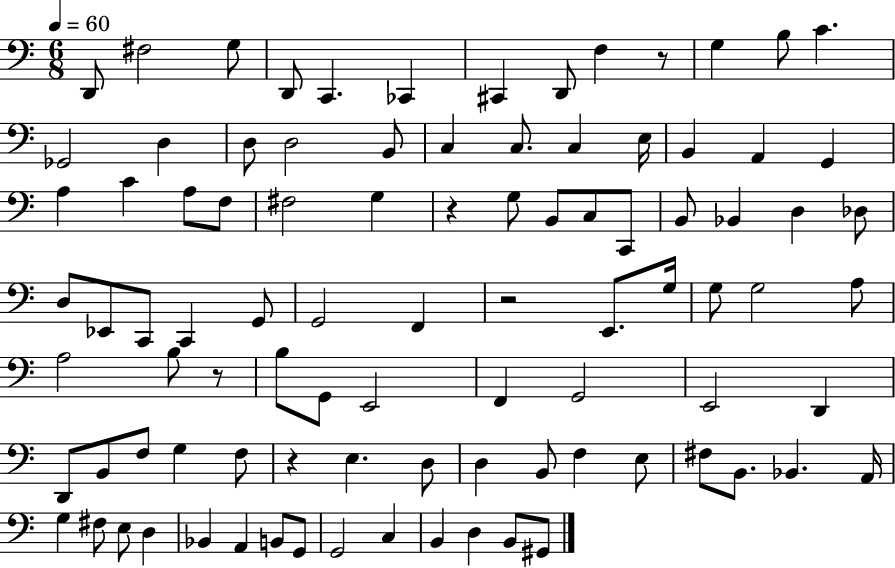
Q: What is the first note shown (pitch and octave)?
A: D2